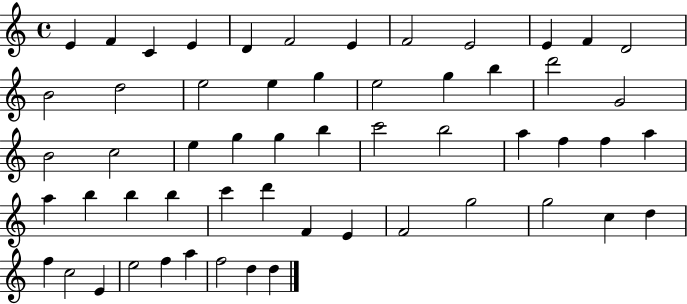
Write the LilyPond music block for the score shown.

{
  \clef treble
  \time 4/4
  \defaultTimeSignature
  \key c \major
  e'4 f'4 c'4 e'4 | d'4 f'2 e'4 | f'2 e'2 | e'4 f'4 d'2 | \break b'2 d''2 | e''2 e''4 g''4 | e''2 g''4 b''4 | d'''2 g'2 | \break b'2 c''2 | e''4 g''4 g''4 b''4 | c'''2 b''2 | a''4 f''4 f''4 a''4 | \break a''4 b''4 b''4 b''4 | c'''4 d'''4 f'4 e'4 | f'2 g''2 | g''2 c''4 d''4 | \break f''4 c''2 e'4 | e''2 f''4 a''4 | f''2 d''4 d''4 | \bar "|."
}